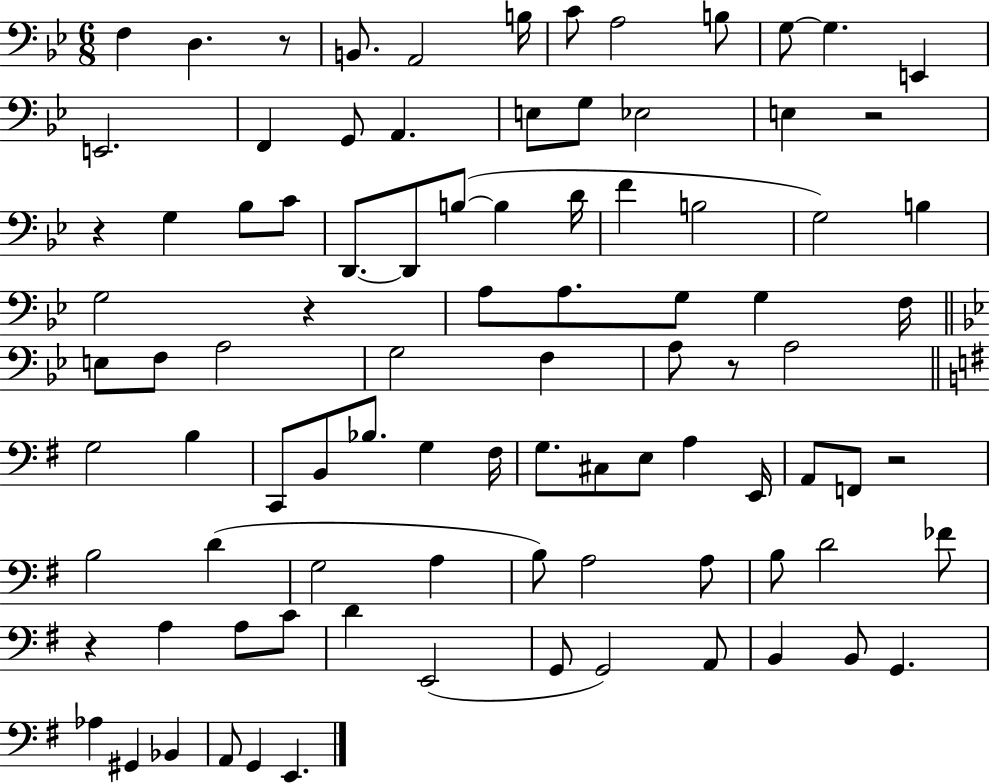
{
  \clef bass
  \numericTimeSignature
  \time 6/8
  \key bes \major
  f4 d4. r8 | b,8. a,2 b16 | c'8 a2 b8 | g8~ g4. e,4 | \break e,2. | f,4 g,8 a,4. | e8 g8 ees2 | e4 r2 | \break r4 g4 bes8 c'8 | d,8.~ d,8 b8~( b4 d'16 | f'4 b2 | g2) b4 | \break g2 r4 | a8 a8. g8 g4 f16 | \bar "||" \break \key bes \major e8 f8 a2 | g2 f4 | a8 r8 a2 | \bar "||" \break \key g \major g2 b4 | c,8 b,8 bes8. g4 fis16 | g8. cis8 e8 a4 e,16 | a,8 f,8 r2 | \break b2 d'4( | g2 a4 | b8) a2 a8 | b8 d'2 fes'8 | \break r4 a4 a8 c'8 | d'4 e,2( | g,8 g,2) a,8 | b,4 b,8 g,4. | \break aes4 gis,4 bes,4 | a,8 g,4 e,4. | \bar "|."
}